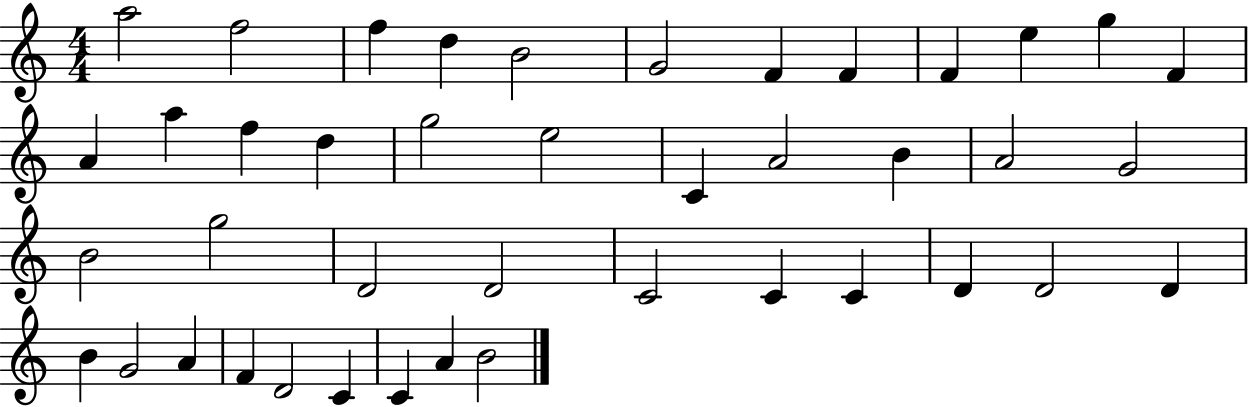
X:1
T:
M:4/4
L:1/8
K:C
a4 f4 | f2 d2 B4 | G4 F2 F2 | F2 e2 g2 F2 |
A2 a2 f2 d2 | g4 e4 | C2 A4 B2 | A4 G4 |
B4 g4 | D4 D4 | C4 C2 C2 | D2 D4 D2 |
B2 G4 A2 | F2 D4 C2 | C2 A2 B4 |]